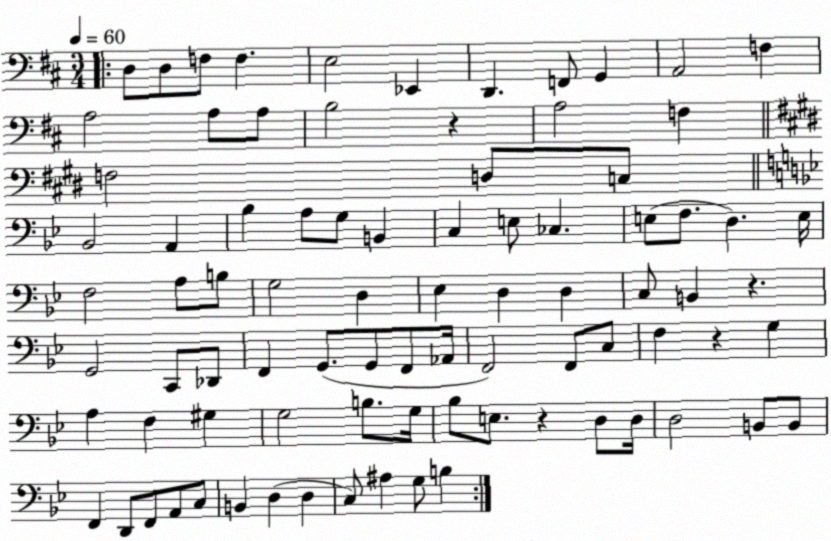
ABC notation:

X:1
T:
M:3/4
L:1/8
Q:1/4=60
K:D clef=bass
|: D, D, =F, =F,3 | E,4 _E,,2 | D,,3 =F,, G,,2 | A,,4 =F,2 |
A,4 A, A, | B,4 z2 | A,4 =F,2 ||
K:E clef=bass
=F,4 =D, =C, ||
K:Bb clef=bass
B,,4 A,,2 | B,2 A, G, =B,,2 | C,2 =E, _C,3 | (=E, F,3/2 D,3) =E,/2 |
F,4 A, =B, | G,4 D,2 | E,2 D,2 D,2 | C, =B,,2 z3 |
G,,4 C,, _D,, | F,,2 (G,,3/2 G,, F,, _A,,/2 | F,,4) F,, C, | F,2 z2 G,2 |
A,2 F,2 ^G,2 | G,4 =B,3/2 G,/2 | B, =E,3/2 z2 D, D,/2 | D,4 =B,, =B,, |
F,,2 D,, F,, A,, C, | =B,,2 (D,2 D,2 | C,) ^A,2 G, =B,2 :|